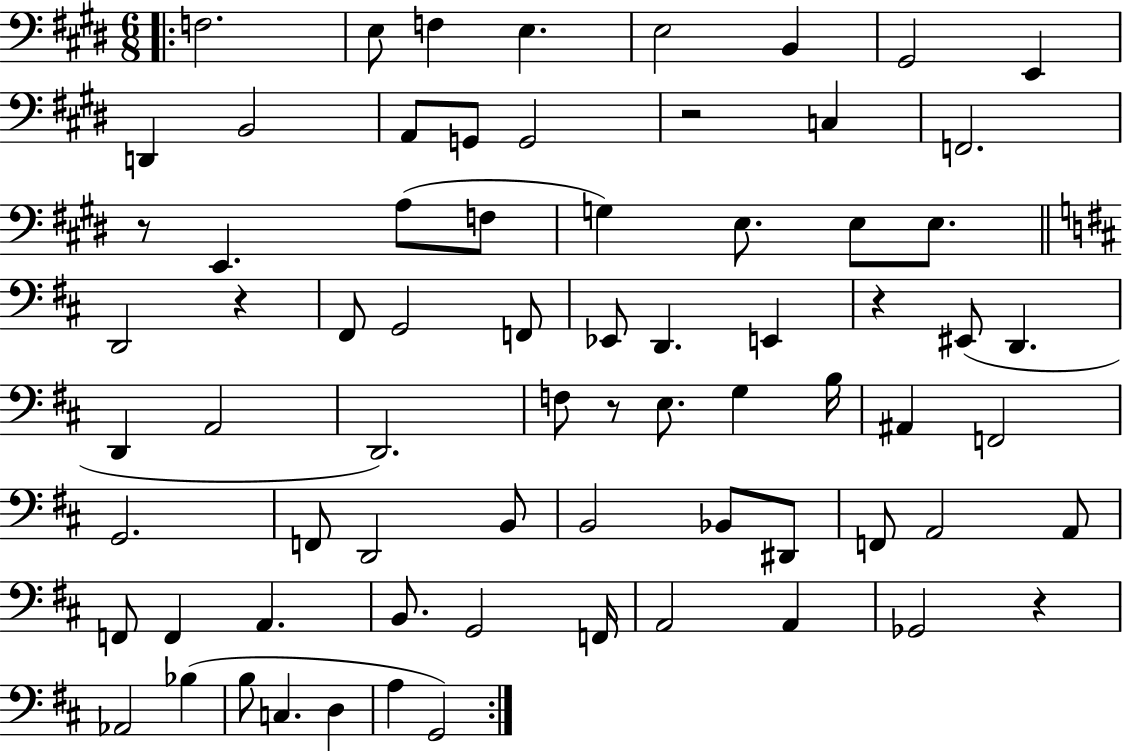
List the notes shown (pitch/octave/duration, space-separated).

F3/h. E3/e F3/q E3/q. E3/h B2/q G#2/h E2/q D2/q B2/h A2/e G2/e G2/h R/h C3/q F2/h. R/e E2/q. A3/e F3/e G3/q E3/e. E3/e E3/e. D2/h R/q F#2/e G2/h F2/e Eb2/e D2/q. E2/q R/q E#2/e D2/q. D2/q A2/h D2/h. F3/e R/e E3/e. G3/q B3/s A#2/q F2/h G2/h. F2/e D2/h B2/e B2/h Bb2/e D#2/e F2/e A2/h A2/e F2/e F2/q A2/q. B2/e. G2/h F2/s A2/h A2/q Gb2/h R/q Ab2/h Bb3/q B3/e C3/q. D3/q A3/q G2/h